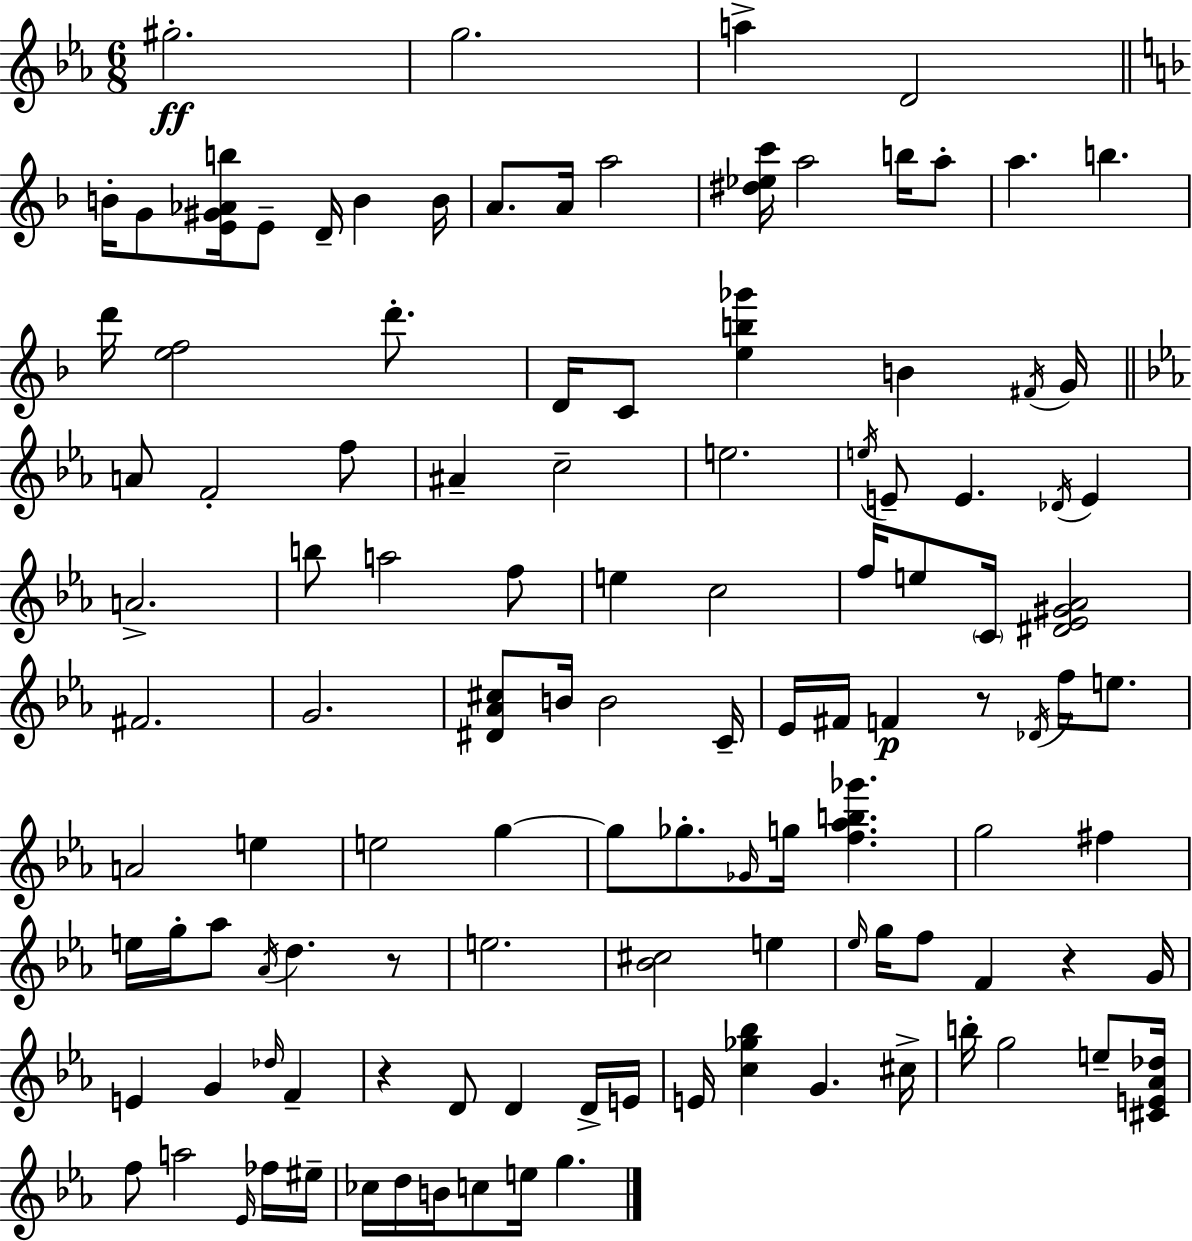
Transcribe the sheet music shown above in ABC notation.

X:1
T:
M:6/8
L:1/8
K:Cm
!ff!.^g6 | g6 | !accent!=a2 D4 ||
K:Dm
.=B/2 G [E^G_A=b]/2 !tenuto!E !tenuto!D/2 =B2 =B/2 | A3/2 A/2 a4 | [^d_ec']/2 a4 =b/2 .a | a3 =b3 |
d'/2 [ef]4 .d'3/2 | D/2 C [e=b_g']2 =B2 {/^F/2} =G/2 ||
K:Eb
=A .F4 f | !tenuto!^A2 !tenuto!c4 | =e6 | {/=e/2} !tenuto!=E =E3 {/_D/2} =E2 |
!accent!=A6 | =b =a4 f | =e2 c4 | f/2 =e C/2 [^D_E^GA]4 |
^F6 | G6 | [^DA^c] =B/2 =B4 !tenuto!=C/2 | E/2 ^F/2 !p!=F2 z {/_D/2} =f/2 =e3/2 |
=A4 =e2 | =e4 g2- | g ._g3/2 {_G/2} =g/2 [fa=b_g']3 | g4 ^f2 |
=e/2 .g/2 a {/A/2} d3 z | =e6 | [B^c]4 =e2 | {e/2} g/2 f F2 z2 G/2 |
=E2 G2 {_d/2} !tenuto!F2 | z2 D D2 !accent!D/2 =E/2 | =E/2 [c_gb]2 =G3 !accent!^c/2 | .=b/2 g4 !tenuto!=e [^C=EA_d]/2 |
f =a4 {E/2} _f/2 !tenuto!^e/2 | _c/2 d/2 =B/2 =c =e/2 g3 |]